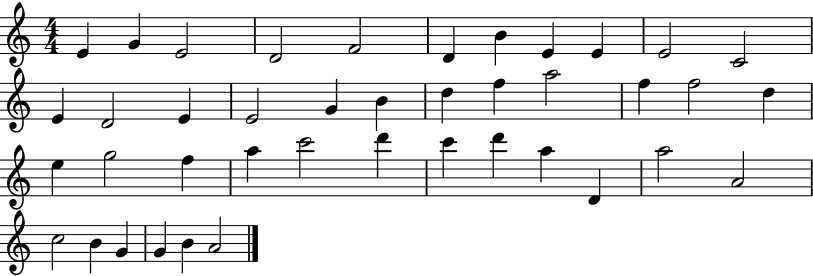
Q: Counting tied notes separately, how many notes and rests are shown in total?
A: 41